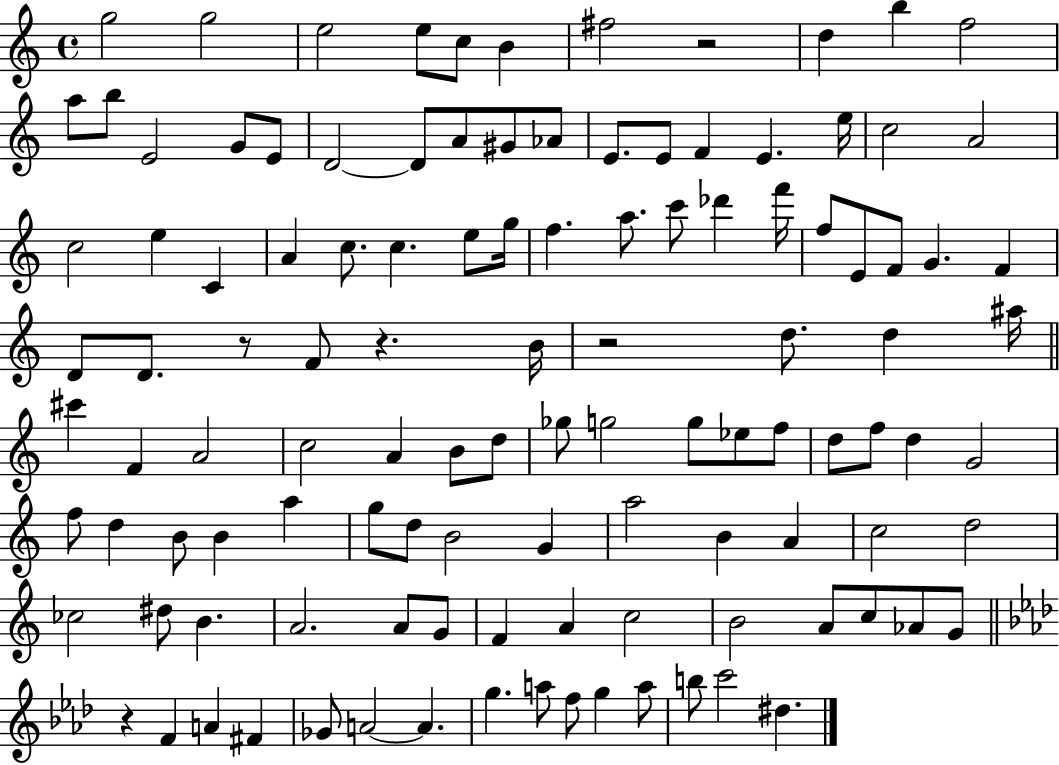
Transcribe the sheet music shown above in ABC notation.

X:1
T:
M:C
L:1/8
K:C
g4 g4 | e4 e c B2 | ^f4 z4 | d2 b2 f4 |
a b E4 G E | D4- D A ^G _A | E3/2 E F2 E3 e/2 | c4 A4 |
c4 e2 C2 | A2 c3/2 c3 e g/2 | f3 a3/2 c' _d'2 f'/2 | f E F G3 F2 |
D D3/2 z F z3 B/2 | z4 d3/2 d2 ^a/2 ||
K:C
^c'2 F2 A4 | c4 A2 B d | _g =g4 =g _e f | d f d2 G4 |
f d2 B B2 a2 | g d B4 G2 | a4 B2 A2 | c4 d4 |
_c4 ^d B3 | A6 A G | F2 A2 c4 | B4 A c _A G ||
K:Fm
z2 F2 =A2 ^F2 | _G =A4- =A3 | g3 =a f g2 =a | =b c'4 ^d3 |]